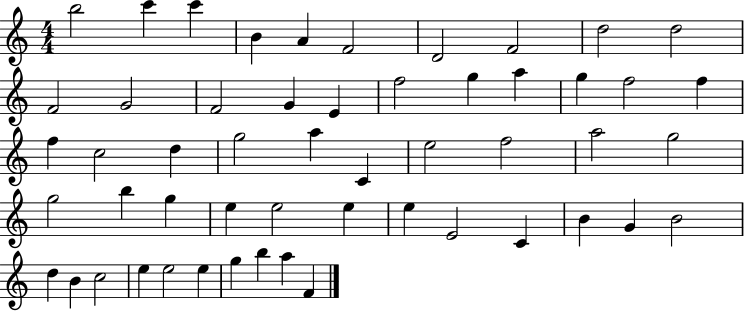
B5/h C6/q C6/q B4/q A4/q F4/h D4/h F4/h D5/h D5/h F4/h G4/h F4/h G4/q E4/q F5/h G5/q A5/q G5/q F5/h F5/q F5/q C5/h D5/q G5/h A5/q C4/q E5/h F5/h A5/h G5/h G5/h B5/q G5/q E5/q E5/h E5/q E5/q E4/h C4/q B4/q G4/q B4/h D5/q B4/q C5/h E5/q E5/h E5/q G5/q B5/q A5/q F4/q